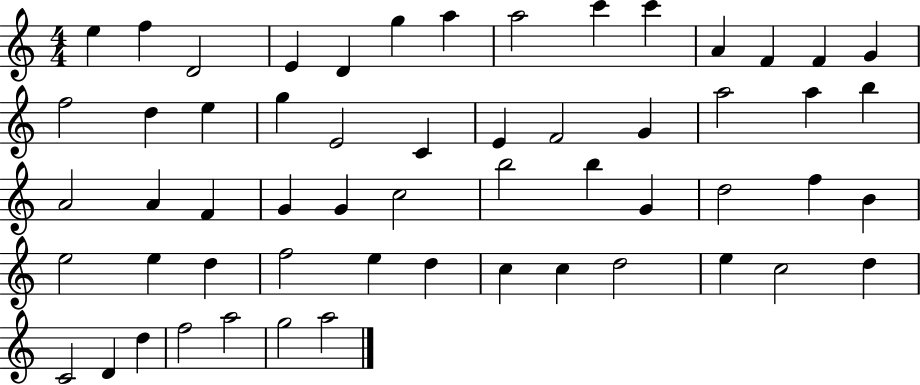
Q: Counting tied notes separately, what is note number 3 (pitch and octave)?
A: D4